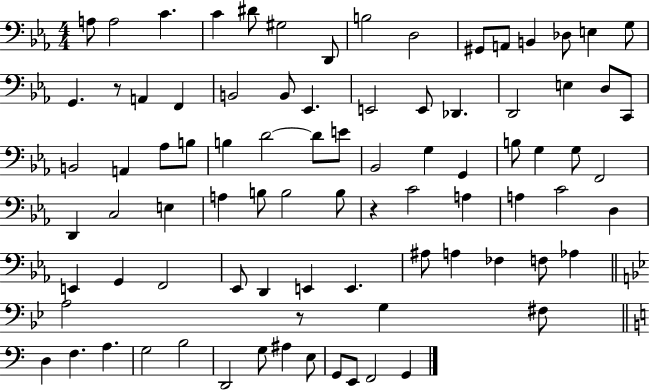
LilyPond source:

{
  \clef bass
  \numericTimeSignature
  \time 4/4
  \key ees \major
  a8 a2 c'4. | c'4 dis'8 gis2 d,8 | b2 d2 | gis,8 a,8 b,4 des8 e4 g8 | \break g,4. r8 a,4 f,4 | b,2 b,8 ees,4. | e,2 e,8 des,4. | d,2 e4 d8 c,8 | \break b,2 a,4 aes8 b8 | b4 d'2~ d'8 e'8 | bes,2 g4 g,4 | b8 g4 g8 f,2 | \break d,4 c2 e4 | a4 b8 b2 b8 | r4 c'2 a4 | a4 c'2 d4 | \break e,4 g,4 f,2 | ees,8 d,4 e,4 e,4. | ais8 a4 fes4 f8 aes4 | \bar "||" \break \key g \minor a2 r8 g4 fis8 | \bar "||" \break \key c \major d4 f4. a4. | g2 b2 | d,2 g8 ais4 e8 | g,8 e,8 f,2 g,4 | \break \bar "|."
}